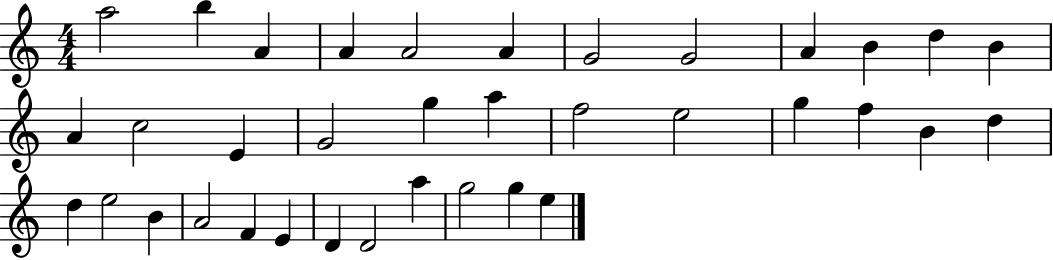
X:1
T:
M:4/4
L:1/8
K:C
a4 b2 A2 | A2 A4 A2 | G4 G4 | A2 B2 d2 B2 |
A2 c4 E2 | G4 g2 a2 | f4 e4 | g2 f2 B2 d2 |
d2 e4 B2 | A4 F2 E2 | D2 D4 a2 | g4 g2 e2 |]